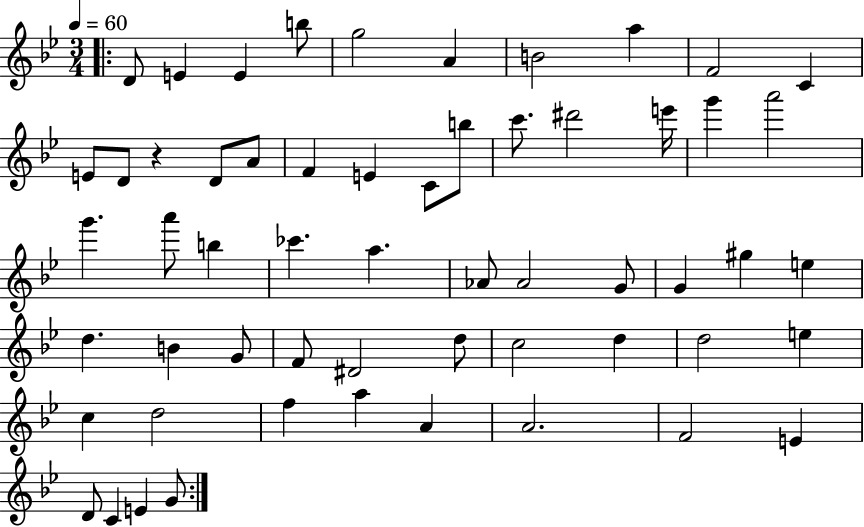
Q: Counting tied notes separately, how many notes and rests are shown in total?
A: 57